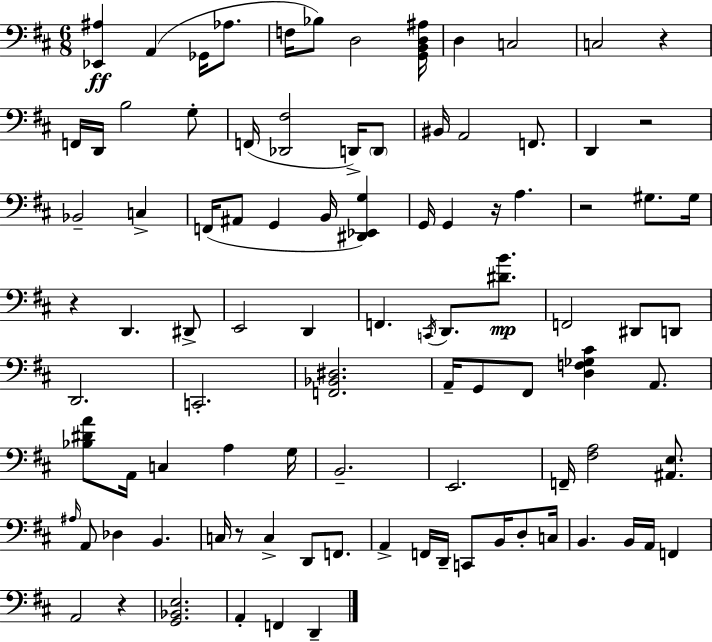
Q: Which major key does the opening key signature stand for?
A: D major